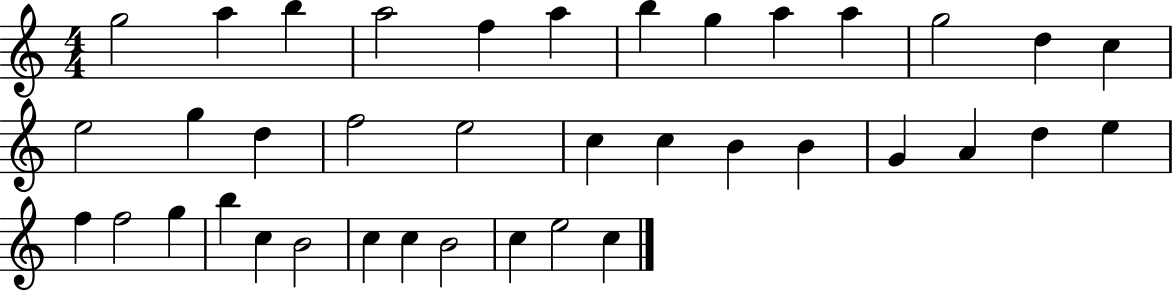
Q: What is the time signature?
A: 4/4